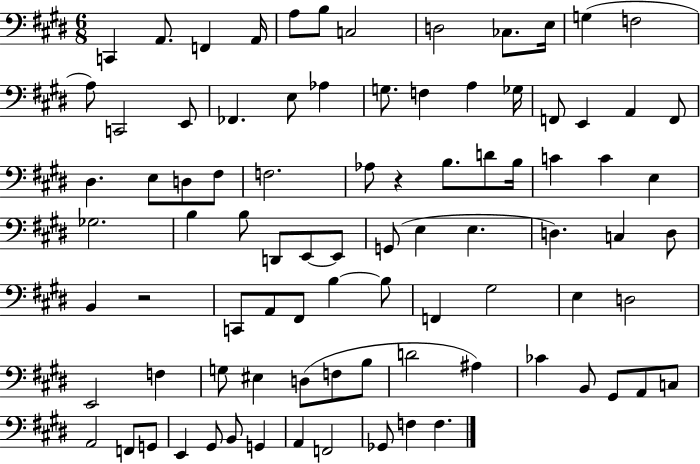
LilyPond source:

{
  \clef bass
  \numericTimeSignature
  \time 6/8
  \key e \major
  c,4 a,8. f,4 a,16 | a8 b8 c2 | d2 ces8. e16 | g4( f2 | \break a8) c,2 e,8 | fes,4. e8 aes4 | g8. f4 a4 ges16 | f,8 e,4 a,4 f,8 | \break dis4. e8 d8 fis8 | f2. | aes8 r4 b8. d'8 b16 | c'4 c'4 e4 | \break ges2. | b4 b8 d,8 e,8~ e,8 | g,8( e4 e4. | d4.) c4 d8 | \break b,4 r2 | c,8 a,8 fis,8 b4~ b8 | f,4 gis2 | e4 d2 | \break e,2 f4 | g8 eis4 d8( f8 b8 | d'2 ais4) | ces'4 b,8 gis,8 a,8 c8 | \break a,2 f,8 g,8 | e,4 gis,8 b,8 g,4 | a,4 f,2 | ges,8 f4 f4. | \break \bar "|."
}